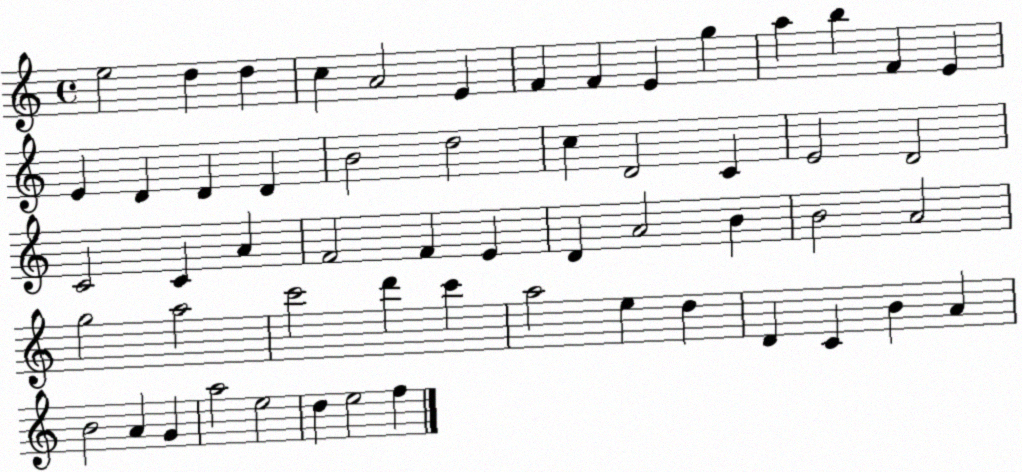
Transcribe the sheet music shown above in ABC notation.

X:1
T:
M:C
L:1/8
K:C
e4 d2 d2 | c2 A4 E2 | F2 F2 E2 g2 | a2 b2 F2 E2 |
E2 D2 D2 D2 | B4 d4 | c2 D4 C2 | E4 D4 |
C4 C2 A2 | F4 F2 E2 | D2 A4 B2 | B4 A4 |
g4 a4 | c'4 d'2 c'2 | a4 e2 d2 | D2 C2 B2 A2 |
B4 A2 G2 | a4 e4 | d2 e4 f2 |]